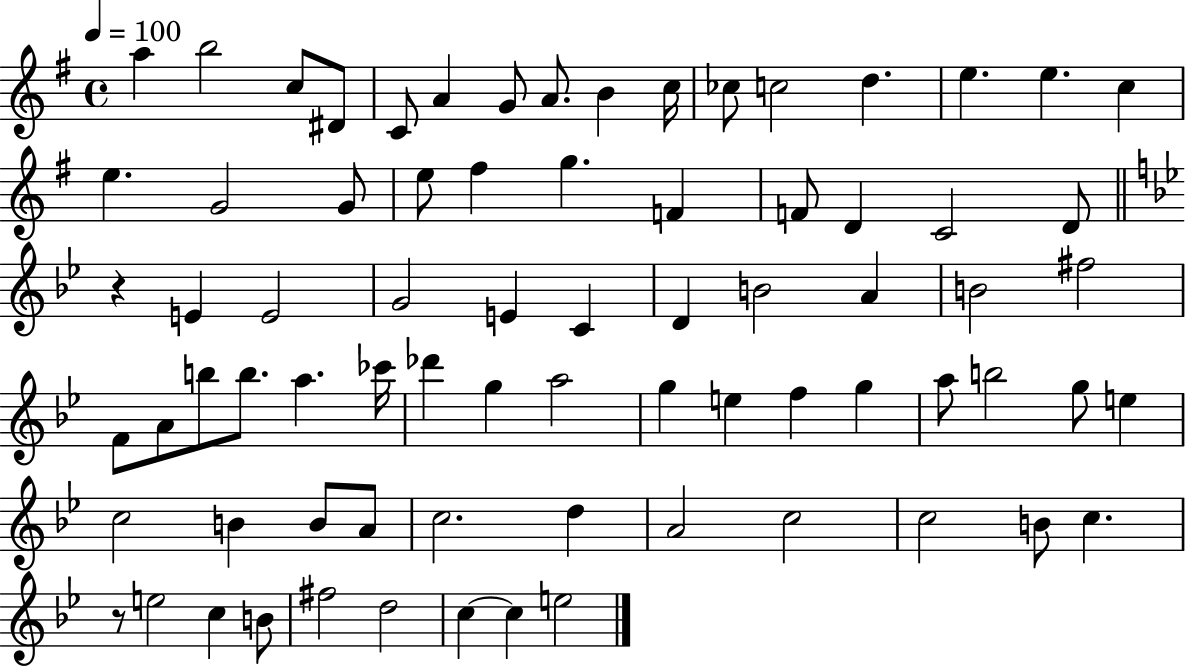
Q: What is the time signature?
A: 4/4